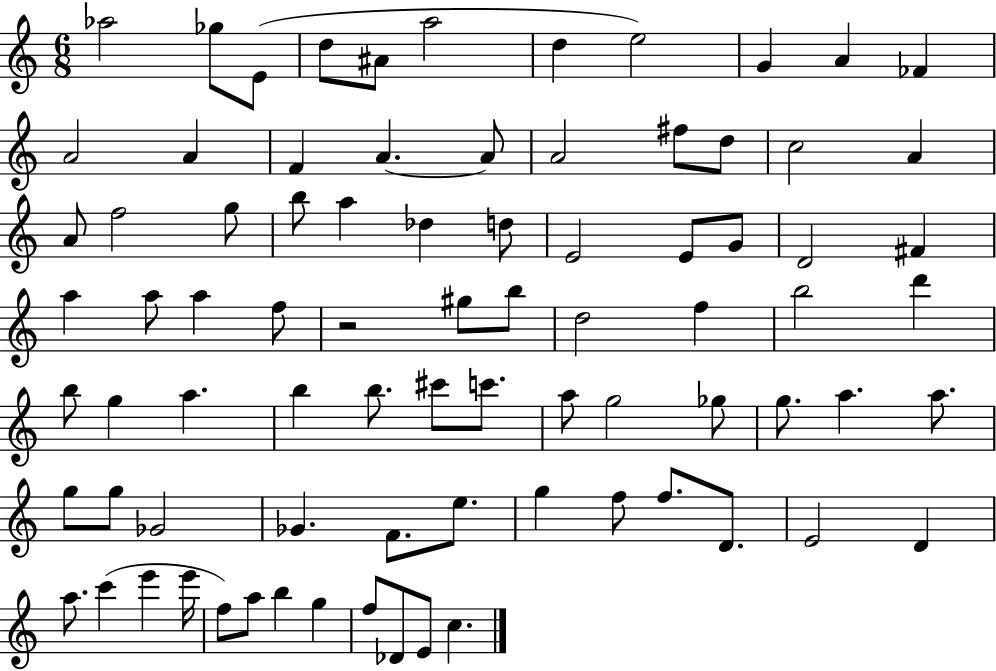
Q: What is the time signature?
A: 6/8